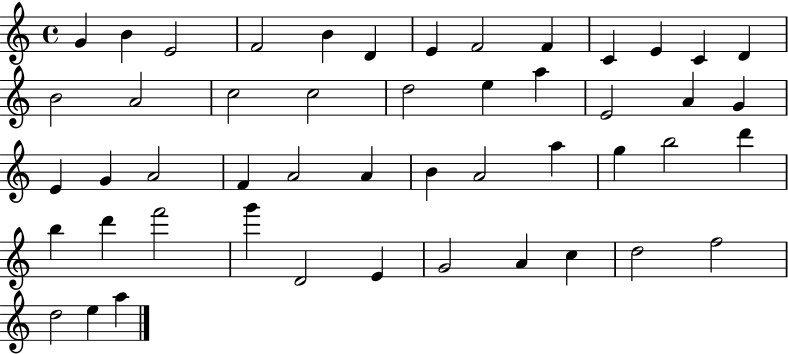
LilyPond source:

{
  \clef treble
  \time 4/4
  \defaultTimeSignature
  \key c \major
  g'4 b'4 e'2 | f'2 b'4 d'4 | e'4 f'2 f'4 | c'4 e'4 c'4 d'4 | \break b'2 a'2 | c''2 c''2 | d''2 e''4 a''4 | e'2 a'4 g'4 | \break e'4 g'4 a'2 | f'4 a'2 a'4 | b'4 a'2 a''4 | g''4 b''2 d'''4 | \break b''4 d'''4 f'''2 | g'''4 d'2 e'4 | g'2 a'4 c''4 | d''2 f''2 | \break d''2 e''4 a''4 | \bar "|."
}